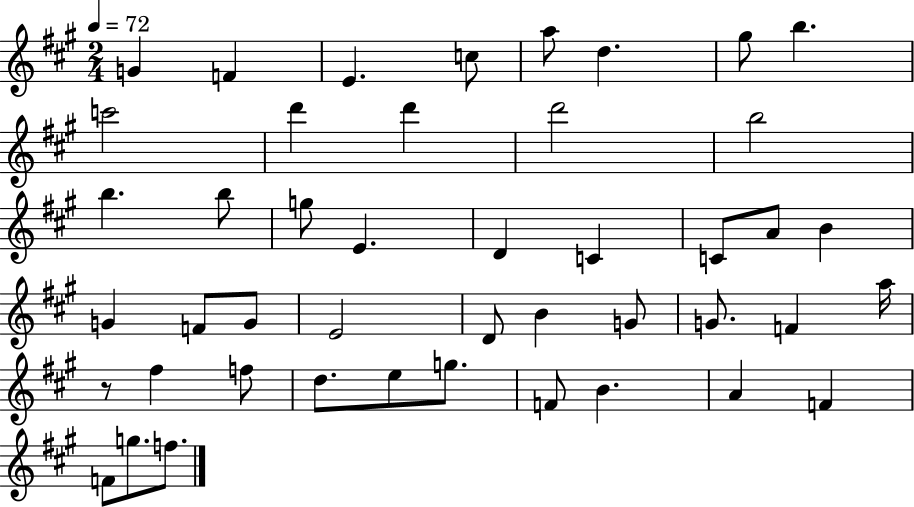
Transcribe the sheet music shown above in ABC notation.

X:1
T:
M:2/4
L:1/8
Q:1/4=72
K:A
=G2 =F2 | E3 =c | a d3 | g b3 |
=c'4 | d'2 d'2 | d'4 | b4 |
b3 b | =g E3 | D2 =C2 | =C A B2 |
=G2 =F =G | E4 | D B2 =G | =G3/2 =F2 a/2 |
z f2 =f | d3/2 e =g3/2 | =F B3 | A2 =F2 |
=F =g3/2 =f3/2 |]